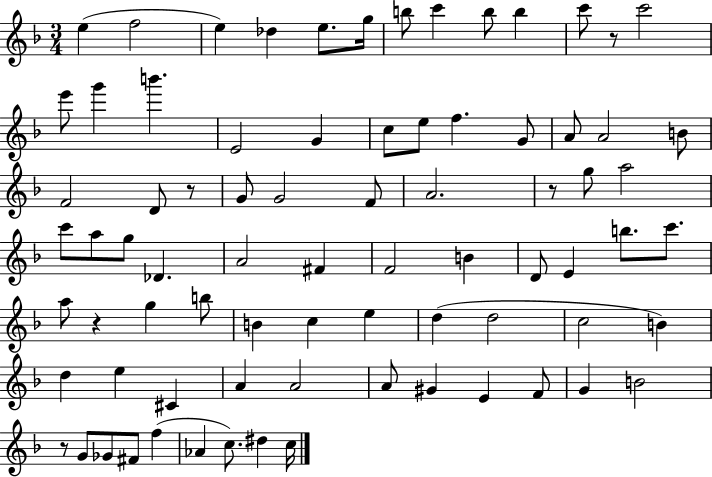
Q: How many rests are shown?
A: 5